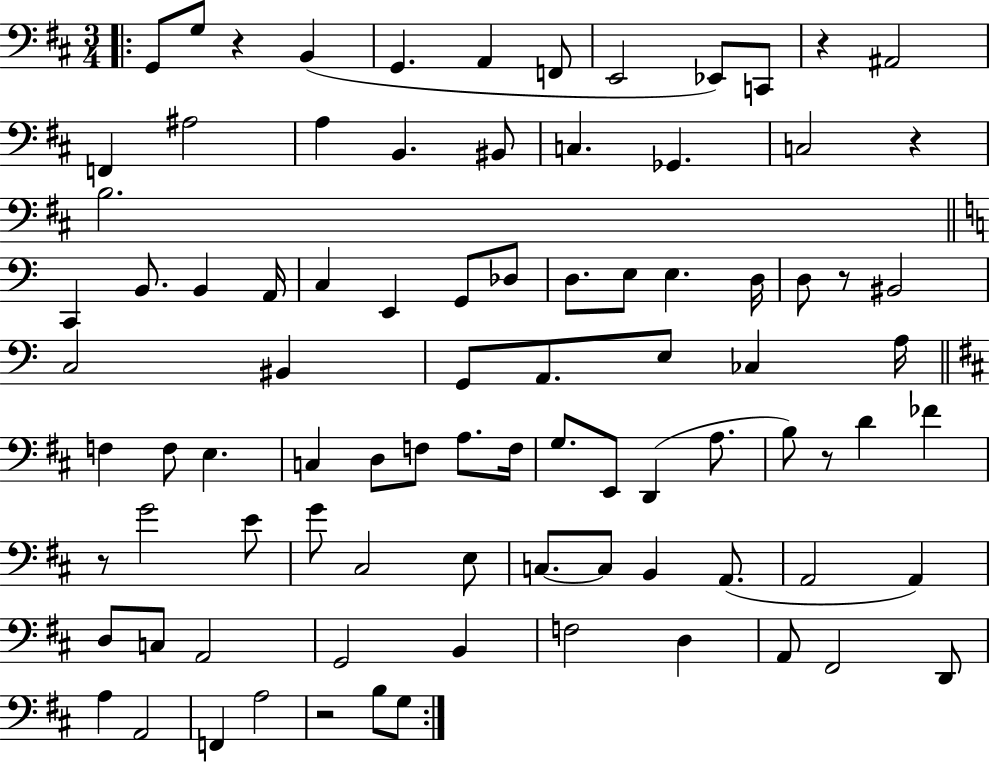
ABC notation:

X:1
T:
M:3/4
L:1/8
K:D clef=bass
|: G,, G, z2 (B,,2 | G,,3 A,,2 =F,, | E,,4 _E,,) =C,, | z2 ^A,,4 |
=F,,2 ^A,4 | A,2 B,,3 ^B,, | =C,3 _G,,3 | =C,4 z2 |
B,6 ||
K:Am clef=bass
C,,2 B,,3/2 B,,2 A,,/2 | C,2 E,,2 G,, _D, | D,3/2 E, E,3 D,/2 | D, z ^B,,4 |
C,4 ^B,,2 | G,, A,,3/2 E, _C,2 A,/2 ||
K:D clef=bass
=F,2 =F, E,3 | =C,2 D, =F, A,3/2 =F,/2 | G,3/2 E,, (D,,2 A,3/2 | B,) z D2 _F2 |
z G4 E | G C,4 E, | =C,3/2- =C, B,,2 (A,,3/2 | A,,4 A,,2) |
D, =C, A,,4 | G,,4 B,,2 | =F,4 D,2 | A,, F,,4 D,, |
A,2 A,,4 | =F,,2 A,4 | z4 B, G, :|